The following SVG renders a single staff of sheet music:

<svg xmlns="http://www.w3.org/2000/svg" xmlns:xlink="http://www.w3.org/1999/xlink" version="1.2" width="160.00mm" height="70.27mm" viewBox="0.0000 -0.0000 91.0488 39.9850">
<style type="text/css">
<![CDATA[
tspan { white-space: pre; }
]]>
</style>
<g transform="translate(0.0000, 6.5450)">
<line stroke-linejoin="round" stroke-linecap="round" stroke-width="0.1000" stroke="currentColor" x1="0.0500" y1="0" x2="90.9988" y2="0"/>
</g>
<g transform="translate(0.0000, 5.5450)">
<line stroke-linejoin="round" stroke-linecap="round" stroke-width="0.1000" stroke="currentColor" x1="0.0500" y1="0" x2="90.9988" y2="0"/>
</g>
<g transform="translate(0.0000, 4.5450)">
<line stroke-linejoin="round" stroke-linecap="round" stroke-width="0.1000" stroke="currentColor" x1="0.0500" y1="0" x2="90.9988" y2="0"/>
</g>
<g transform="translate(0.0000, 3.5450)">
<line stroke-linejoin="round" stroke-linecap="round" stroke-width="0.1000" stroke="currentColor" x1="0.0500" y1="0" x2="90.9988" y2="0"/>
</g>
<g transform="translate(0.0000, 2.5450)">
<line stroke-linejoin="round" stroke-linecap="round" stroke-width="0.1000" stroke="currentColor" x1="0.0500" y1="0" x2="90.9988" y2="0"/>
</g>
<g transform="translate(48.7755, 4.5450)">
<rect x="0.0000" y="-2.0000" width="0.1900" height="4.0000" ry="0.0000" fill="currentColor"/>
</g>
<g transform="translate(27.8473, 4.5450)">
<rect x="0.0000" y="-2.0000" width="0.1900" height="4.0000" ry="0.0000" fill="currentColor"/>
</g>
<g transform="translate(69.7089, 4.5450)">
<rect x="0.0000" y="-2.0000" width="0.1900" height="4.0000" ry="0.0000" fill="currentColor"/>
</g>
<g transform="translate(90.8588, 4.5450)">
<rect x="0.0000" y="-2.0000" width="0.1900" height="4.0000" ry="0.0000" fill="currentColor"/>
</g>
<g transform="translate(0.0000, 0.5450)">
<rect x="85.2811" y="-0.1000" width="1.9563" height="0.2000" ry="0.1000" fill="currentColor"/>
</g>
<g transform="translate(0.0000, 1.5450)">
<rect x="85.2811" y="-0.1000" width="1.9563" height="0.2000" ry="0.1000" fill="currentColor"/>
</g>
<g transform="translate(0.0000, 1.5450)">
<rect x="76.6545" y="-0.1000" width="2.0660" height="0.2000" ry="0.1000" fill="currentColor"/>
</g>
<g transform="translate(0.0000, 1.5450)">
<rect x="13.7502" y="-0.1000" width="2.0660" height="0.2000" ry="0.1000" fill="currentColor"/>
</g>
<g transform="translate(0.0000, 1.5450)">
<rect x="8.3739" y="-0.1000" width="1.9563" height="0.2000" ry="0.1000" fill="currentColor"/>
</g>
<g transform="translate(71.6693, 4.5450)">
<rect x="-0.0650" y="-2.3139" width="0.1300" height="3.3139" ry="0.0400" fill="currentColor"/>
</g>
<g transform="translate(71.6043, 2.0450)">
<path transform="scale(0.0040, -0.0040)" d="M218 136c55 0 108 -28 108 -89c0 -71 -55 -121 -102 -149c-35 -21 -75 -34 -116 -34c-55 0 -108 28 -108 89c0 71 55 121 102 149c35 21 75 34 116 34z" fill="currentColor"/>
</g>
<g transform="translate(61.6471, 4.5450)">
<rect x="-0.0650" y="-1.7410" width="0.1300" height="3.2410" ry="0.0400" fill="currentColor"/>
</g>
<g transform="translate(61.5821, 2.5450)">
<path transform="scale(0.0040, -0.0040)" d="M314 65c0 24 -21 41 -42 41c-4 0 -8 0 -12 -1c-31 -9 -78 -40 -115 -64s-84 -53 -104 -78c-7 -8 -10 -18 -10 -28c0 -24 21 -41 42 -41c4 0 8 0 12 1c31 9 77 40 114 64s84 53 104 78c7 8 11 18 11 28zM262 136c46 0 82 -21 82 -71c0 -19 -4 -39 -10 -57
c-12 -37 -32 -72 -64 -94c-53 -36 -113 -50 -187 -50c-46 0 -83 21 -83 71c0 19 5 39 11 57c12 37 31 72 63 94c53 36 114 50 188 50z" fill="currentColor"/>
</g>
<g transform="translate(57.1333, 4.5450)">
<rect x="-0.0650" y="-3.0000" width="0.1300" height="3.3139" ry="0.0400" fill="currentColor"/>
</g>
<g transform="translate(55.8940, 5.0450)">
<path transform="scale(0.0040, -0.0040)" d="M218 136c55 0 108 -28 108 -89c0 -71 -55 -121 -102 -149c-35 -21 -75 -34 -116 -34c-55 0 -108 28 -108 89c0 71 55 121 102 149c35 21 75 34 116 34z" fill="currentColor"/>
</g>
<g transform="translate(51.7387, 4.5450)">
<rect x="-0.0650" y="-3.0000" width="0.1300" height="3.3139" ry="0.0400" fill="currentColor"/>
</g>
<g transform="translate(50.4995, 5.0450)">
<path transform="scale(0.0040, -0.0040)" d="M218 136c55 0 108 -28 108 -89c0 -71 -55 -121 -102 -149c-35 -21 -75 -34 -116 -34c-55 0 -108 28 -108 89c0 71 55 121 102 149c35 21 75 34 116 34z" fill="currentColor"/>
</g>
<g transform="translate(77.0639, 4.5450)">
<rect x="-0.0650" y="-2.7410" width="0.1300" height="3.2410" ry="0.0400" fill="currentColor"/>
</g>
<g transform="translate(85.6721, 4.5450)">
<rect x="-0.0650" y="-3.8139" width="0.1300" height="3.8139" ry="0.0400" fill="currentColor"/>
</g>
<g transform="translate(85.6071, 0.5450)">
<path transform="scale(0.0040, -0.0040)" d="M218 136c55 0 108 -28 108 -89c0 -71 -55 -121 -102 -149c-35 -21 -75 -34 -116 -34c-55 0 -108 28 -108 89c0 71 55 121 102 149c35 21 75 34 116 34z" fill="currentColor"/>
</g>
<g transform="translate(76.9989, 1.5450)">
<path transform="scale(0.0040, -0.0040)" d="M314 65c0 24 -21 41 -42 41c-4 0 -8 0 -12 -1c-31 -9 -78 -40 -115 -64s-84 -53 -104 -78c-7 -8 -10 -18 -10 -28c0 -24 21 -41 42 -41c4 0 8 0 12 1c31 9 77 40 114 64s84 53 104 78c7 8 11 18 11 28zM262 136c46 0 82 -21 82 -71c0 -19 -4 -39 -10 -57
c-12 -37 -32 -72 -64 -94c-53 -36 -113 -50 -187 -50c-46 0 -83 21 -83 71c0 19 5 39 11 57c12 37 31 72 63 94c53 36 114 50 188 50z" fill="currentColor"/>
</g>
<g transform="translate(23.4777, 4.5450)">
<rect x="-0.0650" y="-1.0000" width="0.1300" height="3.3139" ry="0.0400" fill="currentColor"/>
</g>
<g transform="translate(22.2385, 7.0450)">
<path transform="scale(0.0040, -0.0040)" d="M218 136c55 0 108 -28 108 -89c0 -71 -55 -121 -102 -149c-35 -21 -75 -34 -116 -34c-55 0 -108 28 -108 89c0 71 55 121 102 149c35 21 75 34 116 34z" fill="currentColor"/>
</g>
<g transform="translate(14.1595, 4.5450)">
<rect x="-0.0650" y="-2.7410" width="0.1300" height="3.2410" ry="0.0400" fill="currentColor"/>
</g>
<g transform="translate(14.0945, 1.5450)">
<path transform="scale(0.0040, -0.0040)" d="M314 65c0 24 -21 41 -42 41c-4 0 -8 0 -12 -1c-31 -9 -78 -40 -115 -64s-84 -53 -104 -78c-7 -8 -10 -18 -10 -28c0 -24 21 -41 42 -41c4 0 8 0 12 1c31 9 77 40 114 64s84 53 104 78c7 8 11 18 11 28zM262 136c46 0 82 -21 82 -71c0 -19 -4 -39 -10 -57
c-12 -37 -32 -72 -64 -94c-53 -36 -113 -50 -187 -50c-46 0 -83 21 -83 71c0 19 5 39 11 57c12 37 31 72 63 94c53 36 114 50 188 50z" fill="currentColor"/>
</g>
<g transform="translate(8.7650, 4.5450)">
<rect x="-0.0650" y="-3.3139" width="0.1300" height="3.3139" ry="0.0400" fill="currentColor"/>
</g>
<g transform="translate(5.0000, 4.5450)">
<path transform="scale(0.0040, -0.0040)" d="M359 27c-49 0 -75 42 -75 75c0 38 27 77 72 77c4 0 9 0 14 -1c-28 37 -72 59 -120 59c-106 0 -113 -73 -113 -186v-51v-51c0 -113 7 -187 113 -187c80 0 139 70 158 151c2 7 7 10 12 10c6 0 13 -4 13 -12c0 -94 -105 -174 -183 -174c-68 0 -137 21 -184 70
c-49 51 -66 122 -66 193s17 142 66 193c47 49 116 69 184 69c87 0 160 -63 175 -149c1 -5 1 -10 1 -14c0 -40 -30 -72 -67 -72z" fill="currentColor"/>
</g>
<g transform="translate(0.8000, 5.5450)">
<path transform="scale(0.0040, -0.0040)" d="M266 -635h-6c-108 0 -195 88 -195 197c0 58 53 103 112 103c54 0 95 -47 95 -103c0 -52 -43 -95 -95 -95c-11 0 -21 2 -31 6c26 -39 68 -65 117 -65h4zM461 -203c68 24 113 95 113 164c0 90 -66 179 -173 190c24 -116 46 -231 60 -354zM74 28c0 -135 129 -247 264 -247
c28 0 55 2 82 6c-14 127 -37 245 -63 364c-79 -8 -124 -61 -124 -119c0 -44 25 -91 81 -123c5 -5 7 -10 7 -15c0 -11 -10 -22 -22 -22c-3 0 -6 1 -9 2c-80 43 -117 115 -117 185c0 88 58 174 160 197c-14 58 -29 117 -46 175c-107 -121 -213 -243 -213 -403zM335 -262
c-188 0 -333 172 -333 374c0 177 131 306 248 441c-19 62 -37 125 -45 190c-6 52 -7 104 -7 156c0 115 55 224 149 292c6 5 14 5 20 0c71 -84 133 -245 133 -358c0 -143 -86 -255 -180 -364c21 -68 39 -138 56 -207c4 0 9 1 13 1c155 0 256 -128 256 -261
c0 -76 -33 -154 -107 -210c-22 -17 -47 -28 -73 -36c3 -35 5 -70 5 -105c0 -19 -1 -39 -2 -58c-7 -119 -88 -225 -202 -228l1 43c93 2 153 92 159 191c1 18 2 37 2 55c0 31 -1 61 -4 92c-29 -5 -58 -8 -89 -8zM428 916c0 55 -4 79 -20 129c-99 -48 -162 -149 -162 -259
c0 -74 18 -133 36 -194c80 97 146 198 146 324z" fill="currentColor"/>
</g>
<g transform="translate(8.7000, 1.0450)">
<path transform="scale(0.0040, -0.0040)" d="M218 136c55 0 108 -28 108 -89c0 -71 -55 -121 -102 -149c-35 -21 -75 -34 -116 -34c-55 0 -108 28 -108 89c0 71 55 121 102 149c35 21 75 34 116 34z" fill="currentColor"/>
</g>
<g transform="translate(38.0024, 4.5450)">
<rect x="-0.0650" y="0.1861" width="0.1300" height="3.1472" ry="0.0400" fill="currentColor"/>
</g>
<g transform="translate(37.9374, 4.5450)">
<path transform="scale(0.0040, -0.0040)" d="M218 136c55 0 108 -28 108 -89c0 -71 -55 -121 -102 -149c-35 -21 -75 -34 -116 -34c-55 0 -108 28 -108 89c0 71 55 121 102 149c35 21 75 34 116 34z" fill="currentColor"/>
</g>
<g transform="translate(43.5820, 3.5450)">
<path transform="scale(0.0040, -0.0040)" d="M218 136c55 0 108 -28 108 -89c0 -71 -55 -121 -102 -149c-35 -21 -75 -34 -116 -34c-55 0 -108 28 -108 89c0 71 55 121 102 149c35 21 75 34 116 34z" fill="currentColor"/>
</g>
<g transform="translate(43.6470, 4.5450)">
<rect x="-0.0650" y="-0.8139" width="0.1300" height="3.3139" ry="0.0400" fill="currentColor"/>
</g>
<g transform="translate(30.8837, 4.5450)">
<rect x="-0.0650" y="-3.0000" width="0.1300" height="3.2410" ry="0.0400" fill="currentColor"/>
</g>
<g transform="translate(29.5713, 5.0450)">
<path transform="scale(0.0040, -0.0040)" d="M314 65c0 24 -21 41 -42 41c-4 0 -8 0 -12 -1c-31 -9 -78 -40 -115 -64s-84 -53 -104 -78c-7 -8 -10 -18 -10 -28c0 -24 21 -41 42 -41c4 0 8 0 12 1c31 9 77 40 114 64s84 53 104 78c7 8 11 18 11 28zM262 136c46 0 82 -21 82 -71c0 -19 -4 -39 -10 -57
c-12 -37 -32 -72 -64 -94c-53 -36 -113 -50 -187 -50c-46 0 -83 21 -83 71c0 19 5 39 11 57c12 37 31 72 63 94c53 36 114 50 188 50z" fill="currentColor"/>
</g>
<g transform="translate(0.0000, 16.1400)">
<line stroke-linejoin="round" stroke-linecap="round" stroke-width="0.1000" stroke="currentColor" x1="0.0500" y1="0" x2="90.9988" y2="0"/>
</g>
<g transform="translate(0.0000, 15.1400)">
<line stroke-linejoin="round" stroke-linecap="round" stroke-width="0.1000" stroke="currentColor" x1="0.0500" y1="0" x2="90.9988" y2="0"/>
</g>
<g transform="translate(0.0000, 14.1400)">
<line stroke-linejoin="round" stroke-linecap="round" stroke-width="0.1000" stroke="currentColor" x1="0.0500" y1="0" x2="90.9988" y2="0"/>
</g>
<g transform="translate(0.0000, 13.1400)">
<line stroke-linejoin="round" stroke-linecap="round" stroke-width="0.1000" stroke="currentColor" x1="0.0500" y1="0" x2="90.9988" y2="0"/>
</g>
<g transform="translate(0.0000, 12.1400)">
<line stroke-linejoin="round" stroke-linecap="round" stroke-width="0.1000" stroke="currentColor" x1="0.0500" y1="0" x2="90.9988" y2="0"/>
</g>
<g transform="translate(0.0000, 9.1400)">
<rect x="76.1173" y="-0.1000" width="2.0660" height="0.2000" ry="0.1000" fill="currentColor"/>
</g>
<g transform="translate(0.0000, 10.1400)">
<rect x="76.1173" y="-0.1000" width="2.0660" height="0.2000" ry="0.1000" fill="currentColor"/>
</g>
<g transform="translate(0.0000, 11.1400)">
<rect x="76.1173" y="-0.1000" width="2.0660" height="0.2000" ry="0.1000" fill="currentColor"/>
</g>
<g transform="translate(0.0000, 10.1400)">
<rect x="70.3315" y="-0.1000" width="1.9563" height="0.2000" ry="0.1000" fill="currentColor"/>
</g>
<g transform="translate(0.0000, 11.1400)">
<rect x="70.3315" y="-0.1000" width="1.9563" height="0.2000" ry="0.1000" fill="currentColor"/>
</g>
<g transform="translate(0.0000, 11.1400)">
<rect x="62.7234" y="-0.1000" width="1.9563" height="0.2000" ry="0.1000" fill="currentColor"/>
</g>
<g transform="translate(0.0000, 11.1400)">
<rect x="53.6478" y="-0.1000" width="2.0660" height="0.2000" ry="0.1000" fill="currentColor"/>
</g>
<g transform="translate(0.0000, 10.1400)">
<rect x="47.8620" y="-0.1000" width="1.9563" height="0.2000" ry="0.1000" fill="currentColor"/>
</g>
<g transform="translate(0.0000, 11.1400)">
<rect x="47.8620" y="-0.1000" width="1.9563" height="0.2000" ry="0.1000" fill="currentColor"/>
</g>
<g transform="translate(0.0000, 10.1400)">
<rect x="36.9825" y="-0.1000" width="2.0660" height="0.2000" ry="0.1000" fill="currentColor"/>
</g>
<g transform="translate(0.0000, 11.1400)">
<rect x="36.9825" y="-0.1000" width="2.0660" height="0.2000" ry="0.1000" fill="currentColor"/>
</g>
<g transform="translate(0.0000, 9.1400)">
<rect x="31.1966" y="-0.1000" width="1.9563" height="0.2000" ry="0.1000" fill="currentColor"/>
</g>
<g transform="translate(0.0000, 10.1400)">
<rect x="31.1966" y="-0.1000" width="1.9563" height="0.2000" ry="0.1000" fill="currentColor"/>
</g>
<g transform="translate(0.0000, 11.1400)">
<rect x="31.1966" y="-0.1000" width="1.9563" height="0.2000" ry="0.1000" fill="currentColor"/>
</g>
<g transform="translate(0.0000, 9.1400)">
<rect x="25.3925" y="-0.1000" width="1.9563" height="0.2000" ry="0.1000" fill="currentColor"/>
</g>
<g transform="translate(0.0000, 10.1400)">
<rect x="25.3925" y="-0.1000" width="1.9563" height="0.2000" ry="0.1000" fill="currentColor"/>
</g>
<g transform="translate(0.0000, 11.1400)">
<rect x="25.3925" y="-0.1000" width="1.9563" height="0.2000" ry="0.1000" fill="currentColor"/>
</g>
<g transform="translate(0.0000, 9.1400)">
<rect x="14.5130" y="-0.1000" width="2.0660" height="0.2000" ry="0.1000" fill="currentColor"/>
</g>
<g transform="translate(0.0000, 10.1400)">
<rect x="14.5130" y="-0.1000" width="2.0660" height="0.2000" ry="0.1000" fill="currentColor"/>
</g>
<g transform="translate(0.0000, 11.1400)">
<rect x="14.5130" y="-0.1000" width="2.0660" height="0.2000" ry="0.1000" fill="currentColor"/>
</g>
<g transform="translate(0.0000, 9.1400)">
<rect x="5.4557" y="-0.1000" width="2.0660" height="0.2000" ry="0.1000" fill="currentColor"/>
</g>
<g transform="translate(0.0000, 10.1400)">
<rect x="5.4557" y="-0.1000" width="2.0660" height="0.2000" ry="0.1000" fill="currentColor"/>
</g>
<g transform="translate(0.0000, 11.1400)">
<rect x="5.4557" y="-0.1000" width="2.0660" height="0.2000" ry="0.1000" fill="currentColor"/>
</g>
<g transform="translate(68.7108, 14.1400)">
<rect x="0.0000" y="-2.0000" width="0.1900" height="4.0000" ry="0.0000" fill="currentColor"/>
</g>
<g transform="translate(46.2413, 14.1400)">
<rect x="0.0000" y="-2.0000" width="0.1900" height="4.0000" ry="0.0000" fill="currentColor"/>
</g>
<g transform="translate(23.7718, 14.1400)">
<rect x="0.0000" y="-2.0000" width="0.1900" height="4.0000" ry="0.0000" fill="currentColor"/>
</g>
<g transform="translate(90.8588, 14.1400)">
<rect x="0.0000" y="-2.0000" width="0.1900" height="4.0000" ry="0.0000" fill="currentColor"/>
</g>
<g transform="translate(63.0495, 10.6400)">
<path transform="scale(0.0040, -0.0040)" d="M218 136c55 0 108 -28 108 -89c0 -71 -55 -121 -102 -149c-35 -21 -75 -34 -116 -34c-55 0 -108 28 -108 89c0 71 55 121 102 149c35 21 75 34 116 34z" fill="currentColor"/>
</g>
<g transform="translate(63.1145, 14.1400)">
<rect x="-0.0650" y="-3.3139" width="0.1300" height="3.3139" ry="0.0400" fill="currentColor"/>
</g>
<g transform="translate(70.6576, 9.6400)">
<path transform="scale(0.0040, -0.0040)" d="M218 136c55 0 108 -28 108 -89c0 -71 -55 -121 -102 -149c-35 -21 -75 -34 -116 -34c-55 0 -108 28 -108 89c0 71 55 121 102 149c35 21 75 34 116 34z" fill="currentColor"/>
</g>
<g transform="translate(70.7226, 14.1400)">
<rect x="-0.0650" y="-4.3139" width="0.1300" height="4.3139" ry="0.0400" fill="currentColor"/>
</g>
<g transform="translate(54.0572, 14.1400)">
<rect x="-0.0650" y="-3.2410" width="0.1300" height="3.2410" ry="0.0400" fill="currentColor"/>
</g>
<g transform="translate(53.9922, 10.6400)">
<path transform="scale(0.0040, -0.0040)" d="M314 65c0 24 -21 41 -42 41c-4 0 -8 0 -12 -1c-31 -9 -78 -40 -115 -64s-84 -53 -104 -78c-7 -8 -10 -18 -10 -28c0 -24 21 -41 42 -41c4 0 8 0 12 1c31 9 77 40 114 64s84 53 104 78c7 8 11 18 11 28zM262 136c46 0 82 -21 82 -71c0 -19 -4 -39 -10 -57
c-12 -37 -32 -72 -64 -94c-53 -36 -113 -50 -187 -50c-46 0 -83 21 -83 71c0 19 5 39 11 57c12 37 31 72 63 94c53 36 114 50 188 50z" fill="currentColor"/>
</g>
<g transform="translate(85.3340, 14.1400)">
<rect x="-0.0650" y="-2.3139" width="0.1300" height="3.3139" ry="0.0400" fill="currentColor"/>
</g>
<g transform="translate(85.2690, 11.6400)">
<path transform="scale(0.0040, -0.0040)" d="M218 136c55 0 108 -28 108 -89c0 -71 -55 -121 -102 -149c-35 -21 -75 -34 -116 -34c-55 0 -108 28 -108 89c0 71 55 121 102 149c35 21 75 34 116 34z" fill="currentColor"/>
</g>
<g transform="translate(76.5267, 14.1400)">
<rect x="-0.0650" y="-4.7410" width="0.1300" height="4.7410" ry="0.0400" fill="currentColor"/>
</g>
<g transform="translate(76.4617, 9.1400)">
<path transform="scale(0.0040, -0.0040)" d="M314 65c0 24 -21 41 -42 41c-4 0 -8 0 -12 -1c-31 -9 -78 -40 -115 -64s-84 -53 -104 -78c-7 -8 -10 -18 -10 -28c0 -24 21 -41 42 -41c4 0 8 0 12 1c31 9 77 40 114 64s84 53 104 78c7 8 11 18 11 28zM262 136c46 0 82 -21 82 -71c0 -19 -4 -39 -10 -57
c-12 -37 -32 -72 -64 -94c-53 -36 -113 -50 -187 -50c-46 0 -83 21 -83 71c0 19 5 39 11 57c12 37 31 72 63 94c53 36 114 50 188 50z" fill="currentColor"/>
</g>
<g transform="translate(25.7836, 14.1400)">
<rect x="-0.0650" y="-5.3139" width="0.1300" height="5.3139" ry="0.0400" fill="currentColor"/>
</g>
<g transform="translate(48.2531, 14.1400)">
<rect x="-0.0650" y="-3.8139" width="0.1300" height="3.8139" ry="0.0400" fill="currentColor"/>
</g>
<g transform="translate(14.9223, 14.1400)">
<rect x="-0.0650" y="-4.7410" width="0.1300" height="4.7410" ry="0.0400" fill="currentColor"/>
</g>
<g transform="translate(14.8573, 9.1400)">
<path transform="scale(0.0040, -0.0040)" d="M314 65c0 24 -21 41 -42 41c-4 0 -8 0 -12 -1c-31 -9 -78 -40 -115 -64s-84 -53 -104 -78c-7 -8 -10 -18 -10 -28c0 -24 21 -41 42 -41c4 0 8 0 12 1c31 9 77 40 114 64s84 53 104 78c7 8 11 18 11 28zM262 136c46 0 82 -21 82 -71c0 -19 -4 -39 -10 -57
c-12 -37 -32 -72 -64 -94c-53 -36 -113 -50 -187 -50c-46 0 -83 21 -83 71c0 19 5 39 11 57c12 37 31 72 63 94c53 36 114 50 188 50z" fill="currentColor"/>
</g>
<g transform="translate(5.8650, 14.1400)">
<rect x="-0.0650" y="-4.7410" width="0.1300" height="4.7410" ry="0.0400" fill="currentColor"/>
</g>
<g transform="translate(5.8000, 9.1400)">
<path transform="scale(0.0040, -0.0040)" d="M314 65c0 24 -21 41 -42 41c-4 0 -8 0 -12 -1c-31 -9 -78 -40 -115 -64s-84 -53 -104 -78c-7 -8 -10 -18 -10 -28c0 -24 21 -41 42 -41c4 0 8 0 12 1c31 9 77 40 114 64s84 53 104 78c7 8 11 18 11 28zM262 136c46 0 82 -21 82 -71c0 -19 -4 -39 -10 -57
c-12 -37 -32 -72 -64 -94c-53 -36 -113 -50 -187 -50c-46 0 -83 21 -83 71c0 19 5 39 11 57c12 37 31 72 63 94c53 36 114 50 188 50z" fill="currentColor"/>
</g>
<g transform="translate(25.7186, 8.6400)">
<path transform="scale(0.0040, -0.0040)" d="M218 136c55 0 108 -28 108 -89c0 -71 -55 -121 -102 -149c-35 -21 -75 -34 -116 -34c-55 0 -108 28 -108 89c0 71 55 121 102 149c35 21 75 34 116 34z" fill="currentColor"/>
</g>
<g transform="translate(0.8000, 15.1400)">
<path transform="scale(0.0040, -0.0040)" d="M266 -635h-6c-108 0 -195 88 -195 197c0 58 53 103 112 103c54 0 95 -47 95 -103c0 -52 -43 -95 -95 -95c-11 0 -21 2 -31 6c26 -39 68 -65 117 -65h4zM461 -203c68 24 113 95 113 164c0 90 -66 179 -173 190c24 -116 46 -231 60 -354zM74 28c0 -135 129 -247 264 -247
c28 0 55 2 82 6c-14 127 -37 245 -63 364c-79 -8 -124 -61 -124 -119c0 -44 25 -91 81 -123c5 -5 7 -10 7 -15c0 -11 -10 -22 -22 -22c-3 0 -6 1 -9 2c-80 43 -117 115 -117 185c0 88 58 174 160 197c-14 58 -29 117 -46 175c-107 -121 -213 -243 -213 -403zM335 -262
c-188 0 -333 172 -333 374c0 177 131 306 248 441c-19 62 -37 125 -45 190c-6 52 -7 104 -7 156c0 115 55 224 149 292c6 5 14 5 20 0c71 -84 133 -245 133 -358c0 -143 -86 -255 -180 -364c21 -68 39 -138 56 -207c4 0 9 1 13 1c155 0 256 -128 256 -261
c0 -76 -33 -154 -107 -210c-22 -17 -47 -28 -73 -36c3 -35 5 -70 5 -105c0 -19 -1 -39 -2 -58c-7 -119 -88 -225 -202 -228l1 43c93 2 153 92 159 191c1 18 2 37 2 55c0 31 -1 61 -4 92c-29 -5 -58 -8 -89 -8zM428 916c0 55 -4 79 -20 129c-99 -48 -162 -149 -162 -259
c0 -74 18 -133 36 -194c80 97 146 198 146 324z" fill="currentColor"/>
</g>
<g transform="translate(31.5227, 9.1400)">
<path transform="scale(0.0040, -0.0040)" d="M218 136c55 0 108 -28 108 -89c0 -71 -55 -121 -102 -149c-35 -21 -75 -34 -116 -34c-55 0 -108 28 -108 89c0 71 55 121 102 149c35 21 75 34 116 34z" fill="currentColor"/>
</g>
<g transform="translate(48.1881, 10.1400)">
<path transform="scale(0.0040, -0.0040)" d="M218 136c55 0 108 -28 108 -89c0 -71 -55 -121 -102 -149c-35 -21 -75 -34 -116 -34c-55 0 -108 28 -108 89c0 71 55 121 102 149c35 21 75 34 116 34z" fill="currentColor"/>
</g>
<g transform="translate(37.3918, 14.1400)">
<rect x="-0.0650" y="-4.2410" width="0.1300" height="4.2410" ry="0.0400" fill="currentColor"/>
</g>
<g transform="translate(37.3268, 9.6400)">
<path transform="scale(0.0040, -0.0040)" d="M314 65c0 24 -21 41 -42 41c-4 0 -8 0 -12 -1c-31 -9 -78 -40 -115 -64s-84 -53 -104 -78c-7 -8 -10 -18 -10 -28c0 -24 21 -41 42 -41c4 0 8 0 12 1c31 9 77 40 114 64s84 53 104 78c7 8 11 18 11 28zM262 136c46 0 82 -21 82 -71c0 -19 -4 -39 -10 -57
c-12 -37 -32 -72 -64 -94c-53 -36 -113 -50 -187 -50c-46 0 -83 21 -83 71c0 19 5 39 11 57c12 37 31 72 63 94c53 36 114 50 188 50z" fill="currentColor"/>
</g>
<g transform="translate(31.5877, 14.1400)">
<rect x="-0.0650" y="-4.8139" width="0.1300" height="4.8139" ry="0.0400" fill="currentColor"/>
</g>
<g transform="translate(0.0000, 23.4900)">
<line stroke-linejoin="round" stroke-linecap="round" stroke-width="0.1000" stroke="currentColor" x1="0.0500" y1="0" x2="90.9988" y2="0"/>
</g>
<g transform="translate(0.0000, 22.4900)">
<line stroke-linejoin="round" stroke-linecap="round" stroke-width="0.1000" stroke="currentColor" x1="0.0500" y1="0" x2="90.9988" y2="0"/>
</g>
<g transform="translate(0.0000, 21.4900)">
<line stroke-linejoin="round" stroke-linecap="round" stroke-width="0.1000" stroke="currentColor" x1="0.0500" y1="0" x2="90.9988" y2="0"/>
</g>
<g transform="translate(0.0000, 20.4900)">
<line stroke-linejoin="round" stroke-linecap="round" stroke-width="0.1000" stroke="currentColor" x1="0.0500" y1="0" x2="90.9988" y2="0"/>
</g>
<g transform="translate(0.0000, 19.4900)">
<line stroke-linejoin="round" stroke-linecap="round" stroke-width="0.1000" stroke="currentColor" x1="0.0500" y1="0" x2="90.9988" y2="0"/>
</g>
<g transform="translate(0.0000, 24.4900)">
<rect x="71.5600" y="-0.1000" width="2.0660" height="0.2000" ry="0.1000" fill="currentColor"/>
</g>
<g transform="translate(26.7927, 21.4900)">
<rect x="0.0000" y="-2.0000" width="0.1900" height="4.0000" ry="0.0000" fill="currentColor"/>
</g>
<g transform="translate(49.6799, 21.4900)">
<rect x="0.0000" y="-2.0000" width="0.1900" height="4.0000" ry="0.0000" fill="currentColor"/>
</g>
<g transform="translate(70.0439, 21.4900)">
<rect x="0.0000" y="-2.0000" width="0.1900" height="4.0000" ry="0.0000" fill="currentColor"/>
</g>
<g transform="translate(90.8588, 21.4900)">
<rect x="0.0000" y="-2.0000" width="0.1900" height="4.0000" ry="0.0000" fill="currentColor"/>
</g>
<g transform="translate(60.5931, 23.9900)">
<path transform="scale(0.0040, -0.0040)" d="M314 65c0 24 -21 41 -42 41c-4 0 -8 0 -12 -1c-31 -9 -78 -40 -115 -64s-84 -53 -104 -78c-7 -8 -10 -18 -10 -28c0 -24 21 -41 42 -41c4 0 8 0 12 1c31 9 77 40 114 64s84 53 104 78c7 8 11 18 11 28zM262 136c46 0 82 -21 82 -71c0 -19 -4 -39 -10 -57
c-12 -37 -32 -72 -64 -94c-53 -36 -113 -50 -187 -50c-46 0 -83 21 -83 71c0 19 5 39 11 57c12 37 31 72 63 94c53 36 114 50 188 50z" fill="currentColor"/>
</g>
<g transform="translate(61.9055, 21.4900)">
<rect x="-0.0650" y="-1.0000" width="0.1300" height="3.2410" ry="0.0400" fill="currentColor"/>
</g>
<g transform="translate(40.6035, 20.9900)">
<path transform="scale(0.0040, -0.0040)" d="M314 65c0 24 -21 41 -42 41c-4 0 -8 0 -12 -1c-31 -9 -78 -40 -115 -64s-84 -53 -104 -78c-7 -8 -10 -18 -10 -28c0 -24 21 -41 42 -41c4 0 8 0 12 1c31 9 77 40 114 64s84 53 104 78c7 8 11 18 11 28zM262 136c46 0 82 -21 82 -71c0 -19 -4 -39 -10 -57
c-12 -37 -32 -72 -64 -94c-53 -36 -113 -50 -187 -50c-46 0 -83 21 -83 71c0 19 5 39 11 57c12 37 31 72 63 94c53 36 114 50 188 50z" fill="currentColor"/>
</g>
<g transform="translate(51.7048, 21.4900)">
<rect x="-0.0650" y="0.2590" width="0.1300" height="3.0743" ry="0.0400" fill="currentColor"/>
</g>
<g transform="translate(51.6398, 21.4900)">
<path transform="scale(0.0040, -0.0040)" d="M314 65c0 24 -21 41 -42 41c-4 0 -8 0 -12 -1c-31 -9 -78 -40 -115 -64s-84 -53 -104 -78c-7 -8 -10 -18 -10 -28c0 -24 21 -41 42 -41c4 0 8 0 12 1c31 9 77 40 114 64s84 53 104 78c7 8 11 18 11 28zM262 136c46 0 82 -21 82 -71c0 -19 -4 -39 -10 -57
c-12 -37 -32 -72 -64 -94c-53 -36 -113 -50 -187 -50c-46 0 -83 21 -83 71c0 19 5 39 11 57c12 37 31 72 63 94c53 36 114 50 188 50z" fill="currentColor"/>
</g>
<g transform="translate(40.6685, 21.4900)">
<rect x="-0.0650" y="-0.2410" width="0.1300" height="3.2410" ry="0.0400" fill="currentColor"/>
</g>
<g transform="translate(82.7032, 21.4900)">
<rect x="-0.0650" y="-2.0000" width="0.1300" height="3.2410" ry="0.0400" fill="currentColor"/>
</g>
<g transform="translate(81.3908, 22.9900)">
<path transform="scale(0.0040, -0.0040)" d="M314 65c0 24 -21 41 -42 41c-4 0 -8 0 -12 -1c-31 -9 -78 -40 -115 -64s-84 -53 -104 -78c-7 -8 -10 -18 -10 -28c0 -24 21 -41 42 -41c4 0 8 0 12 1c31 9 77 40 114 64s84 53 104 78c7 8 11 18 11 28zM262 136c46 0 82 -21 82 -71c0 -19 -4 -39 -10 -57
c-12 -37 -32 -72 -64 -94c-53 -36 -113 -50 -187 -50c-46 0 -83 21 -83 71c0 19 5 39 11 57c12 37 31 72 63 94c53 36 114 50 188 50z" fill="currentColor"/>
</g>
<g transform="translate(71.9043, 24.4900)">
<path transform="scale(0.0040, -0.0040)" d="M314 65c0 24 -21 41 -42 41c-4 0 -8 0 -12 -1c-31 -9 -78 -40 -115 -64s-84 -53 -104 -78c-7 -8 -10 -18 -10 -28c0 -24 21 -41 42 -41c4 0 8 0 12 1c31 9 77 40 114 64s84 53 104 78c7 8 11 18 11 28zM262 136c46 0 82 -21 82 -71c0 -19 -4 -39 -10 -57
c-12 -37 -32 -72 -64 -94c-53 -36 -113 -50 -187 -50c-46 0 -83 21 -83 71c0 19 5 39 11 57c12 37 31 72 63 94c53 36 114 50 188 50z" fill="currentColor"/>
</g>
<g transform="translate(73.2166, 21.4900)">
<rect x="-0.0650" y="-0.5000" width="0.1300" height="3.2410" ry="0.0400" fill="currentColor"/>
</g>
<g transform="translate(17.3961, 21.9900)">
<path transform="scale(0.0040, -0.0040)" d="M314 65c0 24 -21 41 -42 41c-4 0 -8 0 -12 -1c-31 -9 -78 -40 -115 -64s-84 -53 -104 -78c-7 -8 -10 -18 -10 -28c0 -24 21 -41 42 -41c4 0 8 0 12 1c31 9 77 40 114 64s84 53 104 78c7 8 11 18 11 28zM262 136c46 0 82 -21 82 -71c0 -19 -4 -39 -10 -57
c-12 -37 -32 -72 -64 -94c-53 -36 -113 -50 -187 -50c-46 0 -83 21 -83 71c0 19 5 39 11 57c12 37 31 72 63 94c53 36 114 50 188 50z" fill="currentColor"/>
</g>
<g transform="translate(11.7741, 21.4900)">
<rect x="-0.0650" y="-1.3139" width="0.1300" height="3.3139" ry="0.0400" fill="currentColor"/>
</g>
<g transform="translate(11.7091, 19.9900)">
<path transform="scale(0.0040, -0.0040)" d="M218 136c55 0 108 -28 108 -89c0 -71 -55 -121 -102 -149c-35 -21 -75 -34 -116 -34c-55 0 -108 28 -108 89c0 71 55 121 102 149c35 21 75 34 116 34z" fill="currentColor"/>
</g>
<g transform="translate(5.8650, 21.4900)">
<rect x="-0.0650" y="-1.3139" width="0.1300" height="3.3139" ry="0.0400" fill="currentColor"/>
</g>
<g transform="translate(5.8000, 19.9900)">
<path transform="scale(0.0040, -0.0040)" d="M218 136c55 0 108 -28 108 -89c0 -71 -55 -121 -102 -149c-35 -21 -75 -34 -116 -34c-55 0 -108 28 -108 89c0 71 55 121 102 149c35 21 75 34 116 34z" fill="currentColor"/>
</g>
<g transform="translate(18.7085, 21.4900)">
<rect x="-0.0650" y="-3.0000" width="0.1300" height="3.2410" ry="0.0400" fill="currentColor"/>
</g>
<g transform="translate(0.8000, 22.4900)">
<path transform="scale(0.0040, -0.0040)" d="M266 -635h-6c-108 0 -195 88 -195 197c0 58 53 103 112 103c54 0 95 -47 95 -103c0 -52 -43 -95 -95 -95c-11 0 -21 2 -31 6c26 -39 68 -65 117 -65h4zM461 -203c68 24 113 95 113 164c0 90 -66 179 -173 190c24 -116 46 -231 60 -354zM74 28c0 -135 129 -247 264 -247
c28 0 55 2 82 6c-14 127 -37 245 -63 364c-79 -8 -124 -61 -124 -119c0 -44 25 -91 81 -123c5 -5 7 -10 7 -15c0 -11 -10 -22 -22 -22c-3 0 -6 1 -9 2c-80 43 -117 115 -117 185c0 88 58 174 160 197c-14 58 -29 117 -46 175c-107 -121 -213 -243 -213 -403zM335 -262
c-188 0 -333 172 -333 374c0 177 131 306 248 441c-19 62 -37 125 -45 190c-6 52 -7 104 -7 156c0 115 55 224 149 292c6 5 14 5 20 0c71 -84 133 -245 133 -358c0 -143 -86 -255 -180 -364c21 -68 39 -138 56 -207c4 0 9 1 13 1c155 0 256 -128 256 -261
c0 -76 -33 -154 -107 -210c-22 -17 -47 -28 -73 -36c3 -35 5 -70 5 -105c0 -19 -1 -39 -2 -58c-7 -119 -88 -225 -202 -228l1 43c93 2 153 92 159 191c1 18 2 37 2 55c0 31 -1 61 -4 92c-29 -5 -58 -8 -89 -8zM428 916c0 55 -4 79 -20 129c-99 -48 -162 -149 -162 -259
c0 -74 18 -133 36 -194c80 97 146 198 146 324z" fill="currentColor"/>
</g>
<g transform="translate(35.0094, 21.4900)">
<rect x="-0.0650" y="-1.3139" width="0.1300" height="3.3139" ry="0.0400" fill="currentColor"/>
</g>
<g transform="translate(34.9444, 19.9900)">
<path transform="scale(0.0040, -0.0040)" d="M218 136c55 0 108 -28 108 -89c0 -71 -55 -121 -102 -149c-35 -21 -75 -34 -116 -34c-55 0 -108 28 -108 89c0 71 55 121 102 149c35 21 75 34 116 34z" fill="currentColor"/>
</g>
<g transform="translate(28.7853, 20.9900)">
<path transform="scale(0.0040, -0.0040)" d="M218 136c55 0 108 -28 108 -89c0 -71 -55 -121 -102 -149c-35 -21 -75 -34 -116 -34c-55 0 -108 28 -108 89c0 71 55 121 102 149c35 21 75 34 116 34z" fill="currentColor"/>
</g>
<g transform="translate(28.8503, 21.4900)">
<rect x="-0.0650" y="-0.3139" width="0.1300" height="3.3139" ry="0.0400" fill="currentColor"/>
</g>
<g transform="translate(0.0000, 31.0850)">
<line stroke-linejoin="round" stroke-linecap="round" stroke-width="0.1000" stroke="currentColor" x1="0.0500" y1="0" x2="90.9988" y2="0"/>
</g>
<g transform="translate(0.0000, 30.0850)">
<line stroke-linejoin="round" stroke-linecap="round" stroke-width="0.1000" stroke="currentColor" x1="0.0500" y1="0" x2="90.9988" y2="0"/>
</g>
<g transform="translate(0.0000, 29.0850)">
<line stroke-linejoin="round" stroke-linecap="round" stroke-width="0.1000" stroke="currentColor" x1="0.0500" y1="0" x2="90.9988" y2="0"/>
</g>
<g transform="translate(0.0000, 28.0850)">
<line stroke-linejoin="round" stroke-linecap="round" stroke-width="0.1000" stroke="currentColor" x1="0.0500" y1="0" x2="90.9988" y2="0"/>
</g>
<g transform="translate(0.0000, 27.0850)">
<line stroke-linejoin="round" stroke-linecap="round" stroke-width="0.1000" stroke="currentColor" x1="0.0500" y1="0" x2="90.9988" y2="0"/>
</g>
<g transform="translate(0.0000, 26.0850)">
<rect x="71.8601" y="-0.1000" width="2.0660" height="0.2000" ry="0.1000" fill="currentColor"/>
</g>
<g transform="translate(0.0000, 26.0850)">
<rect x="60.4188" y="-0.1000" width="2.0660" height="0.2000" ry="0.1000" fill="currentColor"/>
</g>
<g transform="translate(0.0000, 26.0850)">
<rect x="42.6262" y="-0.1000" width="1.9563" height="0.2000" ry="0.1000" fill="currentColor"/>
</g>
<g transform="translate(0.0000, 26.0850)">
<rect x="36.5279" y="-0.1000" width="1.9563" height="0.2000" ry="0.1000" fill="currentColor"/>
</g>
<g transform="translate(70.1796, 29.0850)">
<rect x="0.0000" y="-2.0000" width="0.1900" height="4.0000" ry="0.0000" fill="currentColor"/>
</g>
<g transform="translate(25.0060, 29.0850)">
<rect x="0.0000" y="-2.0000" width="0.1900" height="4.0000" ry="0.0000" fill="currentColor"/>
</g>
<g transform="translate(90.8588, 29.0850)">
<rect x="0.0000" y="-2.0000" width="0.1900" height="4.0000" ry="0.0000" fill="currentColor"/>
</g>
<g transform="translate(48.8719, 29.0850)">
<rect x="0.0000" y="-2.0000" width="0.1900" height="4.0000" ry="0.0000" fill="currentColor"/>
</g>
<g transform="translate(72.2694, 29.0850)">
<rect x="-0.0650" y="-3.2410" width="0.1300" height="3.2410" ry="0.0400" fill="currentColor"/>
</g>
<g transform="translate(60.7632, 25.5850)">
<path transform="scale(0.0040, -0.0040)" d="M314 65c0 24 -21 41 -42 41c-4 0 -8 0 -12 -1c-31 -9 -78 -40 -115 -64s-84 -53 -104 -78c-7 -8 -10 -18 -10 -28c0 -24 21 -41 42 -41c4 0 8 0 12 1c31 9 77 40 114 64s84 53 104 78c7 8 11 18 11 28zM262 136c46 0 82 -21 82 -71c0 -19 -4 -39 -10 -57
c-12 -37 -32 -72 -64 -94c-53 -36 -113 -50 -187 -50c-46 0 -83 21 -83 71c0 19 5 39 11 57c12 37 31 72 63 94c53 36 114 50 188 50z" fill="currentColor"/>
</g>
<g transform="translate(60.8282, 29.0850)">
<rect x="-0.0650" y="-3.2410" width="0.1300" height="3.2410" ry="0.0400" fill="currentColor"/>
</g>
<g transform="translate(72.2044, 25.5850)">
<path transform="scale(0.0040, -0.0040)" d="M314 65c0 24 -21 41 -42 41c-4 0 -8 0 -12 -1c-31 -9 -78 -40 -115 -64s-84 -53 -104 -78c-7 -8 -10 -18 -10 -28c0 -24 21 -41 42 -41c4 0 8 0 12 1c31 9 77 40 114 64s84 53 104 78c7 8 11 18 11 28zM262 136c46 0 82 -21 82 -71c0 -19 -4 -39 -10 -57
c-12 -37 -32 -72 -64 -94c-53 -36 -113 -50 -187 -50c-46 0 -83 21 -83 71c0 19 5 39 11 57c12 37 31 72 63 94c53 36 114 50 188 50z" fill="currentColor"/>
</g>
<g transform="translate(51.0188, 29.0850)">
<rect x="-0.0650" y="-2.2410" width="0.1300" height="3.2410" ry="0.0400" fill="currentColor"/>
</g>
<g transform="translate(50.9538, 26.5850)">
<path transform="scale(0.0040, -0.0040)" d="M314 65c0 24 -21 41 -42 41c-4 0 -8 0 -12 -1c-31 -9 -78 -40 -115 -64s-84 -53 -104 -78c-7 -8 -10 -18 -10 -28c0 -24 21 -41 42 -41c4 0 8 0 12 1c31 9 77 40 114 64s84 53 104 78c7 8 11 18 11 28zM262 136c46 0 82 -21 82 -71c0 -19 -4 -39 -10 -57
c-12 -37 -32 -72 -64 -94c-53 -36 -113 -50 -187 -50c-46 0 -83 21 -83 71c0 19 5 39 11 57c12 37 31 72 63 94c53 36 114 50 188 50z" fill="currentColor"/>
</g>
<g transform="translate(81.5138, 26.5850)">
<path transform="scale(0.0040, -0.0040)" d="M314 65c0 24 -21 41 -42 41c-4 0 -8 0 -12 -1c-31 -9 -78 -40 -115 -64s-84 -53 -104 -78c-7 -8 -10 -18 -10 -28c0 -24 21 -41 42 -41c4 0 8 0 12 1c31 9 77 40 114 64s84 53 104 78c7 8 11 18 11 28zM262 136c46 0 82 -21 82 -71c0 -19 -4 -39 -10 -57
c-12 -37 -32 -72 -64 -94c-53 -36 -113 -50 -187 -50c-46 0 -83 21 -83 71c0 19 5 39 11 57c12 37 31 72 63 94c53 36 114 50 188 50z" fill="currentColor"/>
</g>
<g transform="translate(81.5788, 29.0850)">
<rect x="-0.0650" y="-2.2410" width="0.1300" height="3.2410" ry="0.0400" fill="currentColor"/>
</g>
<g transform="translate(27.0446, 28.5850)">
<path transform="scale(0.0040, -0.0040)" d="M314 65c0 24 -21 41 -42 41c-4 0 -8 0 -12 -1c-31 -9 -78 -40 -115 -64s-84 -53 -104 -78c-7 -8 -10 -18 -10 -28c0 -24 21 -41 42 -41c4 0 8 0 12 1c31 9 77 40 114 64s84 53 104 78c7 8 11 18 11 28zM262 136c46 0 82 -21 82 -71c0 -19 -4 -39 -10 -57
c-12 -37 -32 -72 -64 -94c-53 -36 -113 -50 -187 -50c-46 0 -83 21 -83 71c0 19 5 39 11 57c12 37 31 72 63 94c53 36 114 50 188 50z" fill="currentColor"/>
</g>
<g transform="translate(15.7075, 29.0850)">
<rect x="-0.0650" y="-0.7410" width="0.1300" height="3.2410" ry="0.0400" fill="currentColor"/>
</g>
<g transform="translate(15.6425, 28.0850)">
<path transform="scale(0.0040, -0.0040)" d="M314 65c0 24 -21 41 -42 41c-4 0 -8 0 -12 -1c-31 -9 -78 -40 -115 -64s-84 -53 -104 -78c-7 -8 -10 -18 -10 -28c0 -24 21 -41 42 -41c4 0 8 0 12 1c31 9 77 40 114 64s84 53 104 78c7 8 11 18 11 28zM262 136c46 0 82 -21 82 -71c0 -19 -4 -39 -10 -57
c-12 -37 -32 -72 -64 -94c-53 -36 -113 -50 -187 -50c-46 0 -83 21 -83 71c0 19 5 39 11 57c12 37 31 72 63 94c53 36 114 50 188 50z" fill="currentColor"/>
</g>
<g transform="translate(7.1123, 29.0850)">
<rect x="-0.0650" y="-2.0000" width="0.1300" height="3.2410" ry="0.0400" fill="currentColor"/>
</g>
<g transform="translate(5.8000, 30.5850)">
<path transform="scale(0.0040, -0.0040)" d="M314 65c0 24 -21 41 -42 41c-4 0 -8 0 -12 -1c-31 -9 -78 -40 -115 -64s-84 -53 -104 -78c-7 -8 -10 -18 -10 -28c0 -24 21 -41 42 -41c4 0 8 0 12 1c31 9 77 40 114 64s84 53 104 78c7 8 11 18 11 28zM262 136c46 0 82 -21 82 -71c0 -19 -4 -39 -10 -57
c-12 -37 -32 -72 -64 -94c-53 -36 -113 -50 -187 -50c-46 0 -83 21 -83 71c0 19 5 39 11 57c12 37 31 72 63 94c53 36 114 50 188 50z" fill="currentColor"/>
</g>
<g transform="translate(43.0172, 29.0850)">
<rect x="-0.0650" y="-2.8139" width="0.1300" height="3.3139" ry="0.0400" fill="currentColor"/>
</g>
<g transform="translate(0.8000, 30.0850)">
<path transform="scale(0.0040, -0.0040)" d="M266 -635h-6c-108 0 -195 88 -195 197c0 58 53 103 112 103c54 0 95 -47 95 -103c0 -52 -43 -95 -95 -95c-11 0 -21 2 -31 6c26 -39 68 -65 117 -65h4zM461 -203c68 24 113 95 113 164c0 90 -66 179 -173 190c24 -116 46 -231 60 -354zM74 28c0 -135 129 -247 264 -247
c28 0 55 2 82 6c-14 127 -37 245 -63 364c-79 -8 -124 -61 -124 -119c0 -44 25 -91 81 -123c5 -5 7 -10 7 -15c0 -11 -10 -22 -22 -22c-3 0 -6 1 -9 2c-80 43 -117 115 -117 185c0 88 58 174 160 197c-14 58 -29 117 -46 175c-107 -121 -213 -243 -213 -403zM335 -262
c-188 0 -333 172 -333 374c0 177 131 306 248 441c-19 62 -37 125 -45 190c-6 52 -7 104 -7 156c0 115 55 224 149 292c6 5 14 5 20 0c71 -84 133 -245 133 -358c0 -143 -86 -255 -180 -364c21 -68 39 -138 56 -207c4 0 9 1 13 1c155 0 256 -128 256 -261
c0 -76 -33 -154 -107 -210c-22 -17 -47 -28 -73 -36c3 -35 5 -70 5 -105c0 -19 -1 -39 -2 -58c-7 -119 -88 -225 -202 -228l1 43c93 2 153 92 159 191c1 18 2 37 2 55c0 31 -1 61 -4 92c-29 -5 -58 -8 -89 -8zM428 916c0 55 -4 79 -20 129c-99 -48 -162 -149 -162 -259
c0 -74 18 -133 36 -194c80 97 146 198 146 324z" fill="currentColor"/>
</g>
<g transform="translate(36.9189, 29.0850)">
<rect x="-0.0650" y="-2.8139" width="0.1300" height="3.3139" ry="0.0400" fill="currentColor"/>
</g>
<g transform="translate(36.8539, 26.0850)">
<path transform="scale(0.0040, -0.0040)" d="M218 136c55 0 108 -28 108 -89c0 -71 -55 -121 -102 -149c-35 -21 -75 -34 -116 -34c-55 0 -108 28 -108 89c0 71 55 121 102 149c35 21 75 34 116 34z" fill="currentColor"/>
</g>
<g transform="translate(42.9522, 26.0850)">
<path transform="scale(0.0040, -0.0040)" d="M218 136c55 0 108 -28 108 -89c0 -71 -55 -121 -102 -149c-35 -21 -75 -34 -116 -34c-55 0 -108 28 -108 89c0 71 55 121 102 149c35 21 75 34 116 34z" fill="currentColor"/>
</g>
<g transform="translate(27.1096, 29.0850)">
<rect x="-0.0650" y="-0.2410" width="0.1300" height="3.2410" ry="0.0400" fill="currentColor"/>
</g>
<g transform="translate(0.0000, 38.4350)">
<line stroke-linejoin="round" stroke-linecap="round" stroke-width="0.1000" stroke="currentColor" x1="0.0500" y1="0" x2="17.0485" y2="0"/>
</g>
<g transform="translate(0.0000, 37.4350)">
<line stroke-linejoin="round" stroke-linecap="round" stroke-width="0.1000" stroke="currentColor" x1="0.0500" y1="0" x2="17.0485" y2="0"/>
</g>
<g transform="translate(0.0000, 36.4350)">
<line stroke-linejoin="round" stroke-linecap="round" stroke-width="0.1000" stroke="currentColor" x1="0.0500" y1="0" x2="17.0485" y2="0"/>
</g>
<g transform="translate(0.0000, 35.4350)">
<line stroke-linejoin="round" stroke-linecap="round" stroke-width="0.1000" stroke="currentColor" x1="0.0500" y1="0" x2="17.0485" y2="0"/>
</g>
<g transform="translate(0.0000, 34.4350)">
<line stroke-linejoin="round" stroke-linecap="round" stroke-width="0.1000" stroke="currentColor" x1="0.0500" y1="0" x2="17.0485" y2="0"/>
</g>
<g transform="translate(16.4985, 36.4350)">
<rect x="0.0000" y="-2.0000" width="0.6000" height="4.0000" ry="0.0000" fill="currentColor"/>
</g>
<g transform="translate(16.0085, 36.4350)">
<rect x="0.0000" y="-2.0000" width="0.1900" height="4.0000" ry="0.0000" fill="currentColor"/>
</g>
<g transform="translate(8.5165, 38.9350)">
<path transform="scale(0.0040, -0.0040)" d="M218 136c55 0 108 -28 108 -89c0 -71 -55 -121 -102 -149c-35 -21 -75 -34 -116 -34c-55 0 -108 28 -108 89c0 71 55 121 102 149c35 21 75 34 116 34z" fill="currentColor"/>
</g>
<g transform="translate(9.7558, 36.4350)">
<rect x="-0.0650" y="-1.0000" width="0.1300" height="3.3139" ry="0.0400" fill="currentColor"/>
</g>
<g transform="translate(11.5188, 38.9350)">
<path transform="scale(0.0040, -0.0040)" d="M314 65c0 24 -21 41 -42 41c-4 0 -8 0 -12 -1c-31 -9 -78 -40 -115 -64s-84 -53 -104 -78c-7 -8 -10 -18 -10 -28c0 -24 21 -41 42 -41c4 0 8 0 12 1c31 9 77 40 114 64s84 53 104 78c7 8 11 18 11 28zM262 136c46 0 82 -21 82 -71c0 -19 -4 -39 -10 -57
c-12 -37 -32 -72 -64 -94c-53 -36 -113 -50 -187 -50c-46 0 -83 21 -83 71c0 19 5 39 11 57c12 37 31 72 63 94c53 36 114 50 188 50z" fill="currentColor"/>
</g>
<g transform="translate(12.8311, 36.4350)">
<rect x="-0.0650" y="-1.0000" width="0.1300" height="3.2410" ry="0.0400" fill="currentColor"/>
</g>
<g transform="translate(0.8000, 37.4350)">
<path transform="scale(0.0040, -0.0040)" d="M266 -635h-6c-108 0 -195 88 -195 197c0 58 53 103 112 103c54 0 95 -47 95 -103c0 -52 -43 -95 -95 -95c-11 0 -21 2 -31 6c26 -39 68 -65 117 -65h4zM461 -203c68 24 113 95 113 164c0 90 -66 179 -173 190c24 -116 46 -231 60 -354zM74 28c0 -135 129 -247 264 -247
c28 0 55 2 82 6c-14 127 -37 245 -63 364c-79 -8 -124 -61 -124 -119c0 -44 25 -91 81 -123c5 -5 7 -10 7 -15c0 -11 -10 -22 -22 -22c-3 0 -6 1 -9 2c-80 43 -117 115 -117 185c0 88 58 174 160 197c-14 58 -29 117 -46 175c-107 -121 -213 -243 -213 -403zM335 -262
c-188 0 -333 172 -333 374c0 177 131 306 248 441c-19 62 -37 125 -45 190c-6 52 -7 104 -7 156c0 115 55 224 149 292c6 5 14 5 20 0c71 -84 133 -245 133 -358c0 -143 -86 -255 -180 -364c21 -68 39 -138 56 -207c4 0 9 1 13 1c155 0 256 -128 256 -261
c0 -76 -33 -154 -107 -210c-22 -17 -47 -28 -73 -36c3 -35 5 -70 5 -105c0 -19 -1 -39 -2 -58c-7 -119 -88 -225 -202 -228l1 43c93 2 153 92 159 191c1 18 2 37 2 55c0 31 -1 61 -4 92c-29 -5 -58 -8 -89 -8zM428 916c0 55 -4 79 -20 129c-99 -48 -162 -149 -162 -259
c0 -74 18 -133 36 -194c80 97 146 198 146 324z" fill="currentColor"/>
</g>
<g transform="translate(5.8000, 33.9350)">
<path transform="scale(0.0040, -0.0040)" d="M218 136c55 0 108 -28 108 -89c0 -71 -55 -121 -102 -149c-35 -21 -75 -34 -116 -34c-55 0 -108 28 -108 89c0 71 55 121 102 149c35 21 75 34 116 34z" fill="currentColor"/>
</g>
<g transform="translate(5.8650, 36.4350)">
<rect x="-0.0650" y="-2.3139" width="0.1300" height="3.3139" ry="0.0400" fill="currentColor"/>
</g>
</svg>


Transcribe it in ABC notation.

X:1
T:
M:C
L:1/8
K:C
b2 a4 D2 | A4 B2 d2 | A2 A2 f4 | g2 a4 c'2 |
e'4 e'4 | f'2 e'2 d'4 | c'2 b4 b2 | d'2 e'4 g2 |
e2 e2 A4 | c2 e2 c4 | B4 D4 | C4 F4 |
F4 d4 | c4 a2 a2 | g4 b4 | b4 g4 |
g2 D2 D4 |]